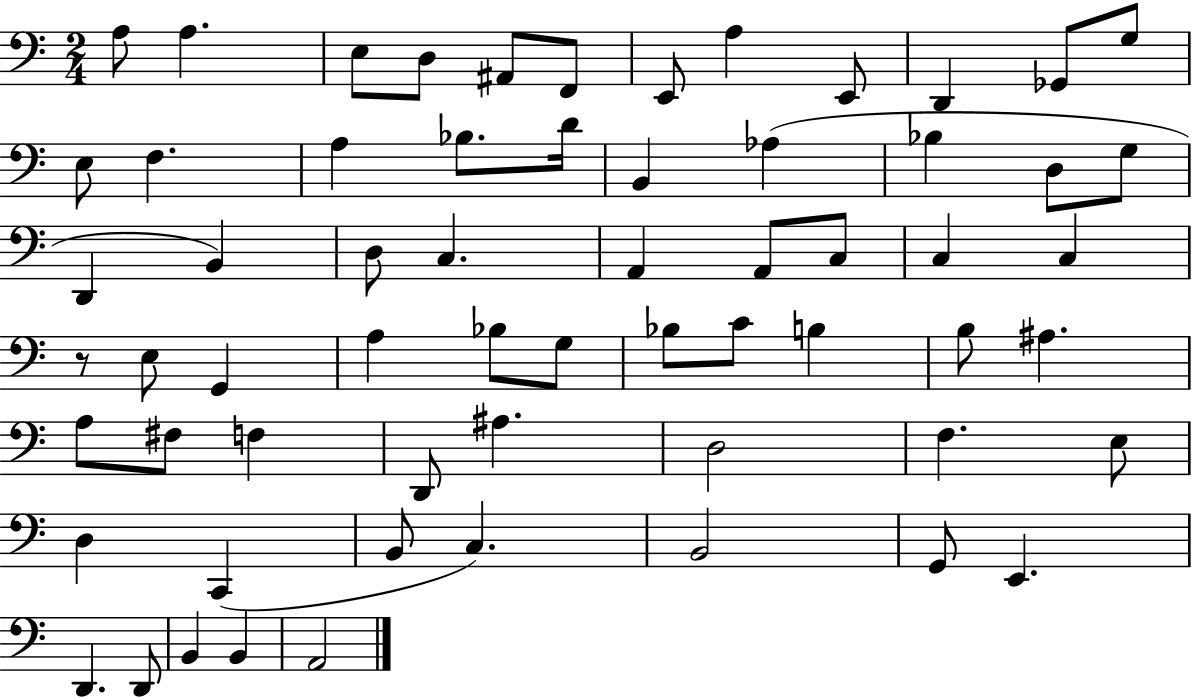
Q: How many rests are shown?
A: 1